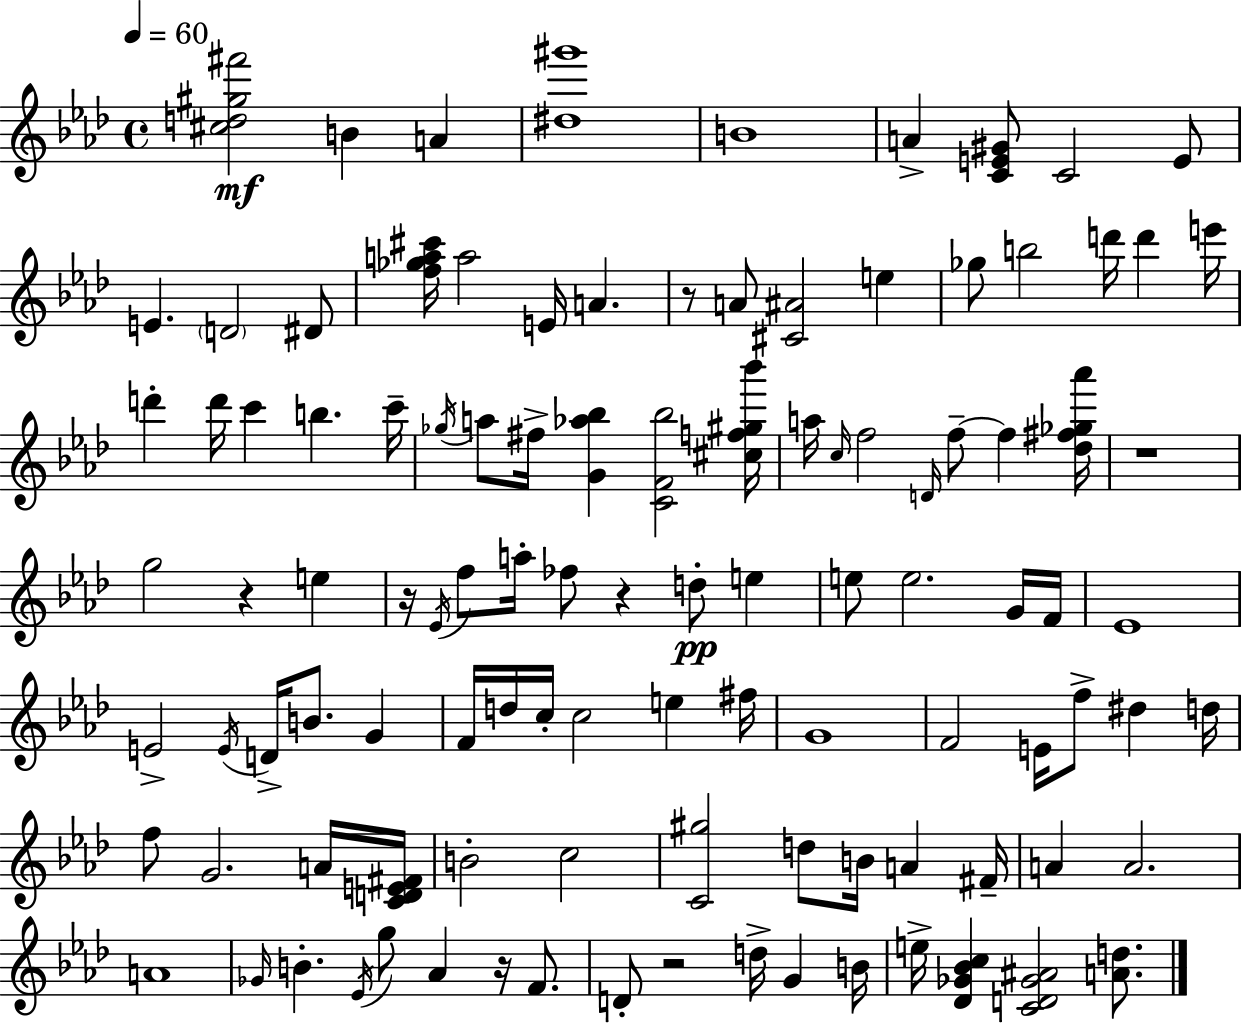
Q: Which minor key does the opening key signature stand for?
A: F minor